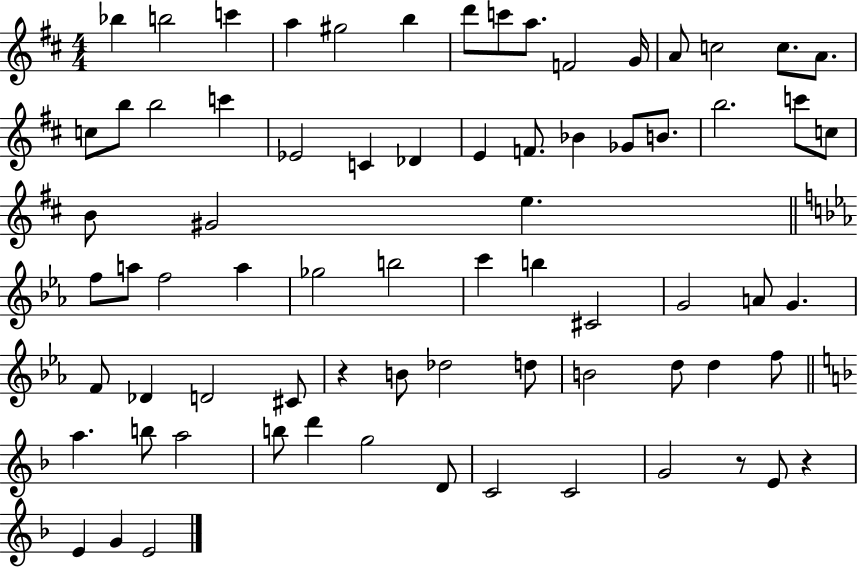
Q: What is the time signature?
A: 4/4